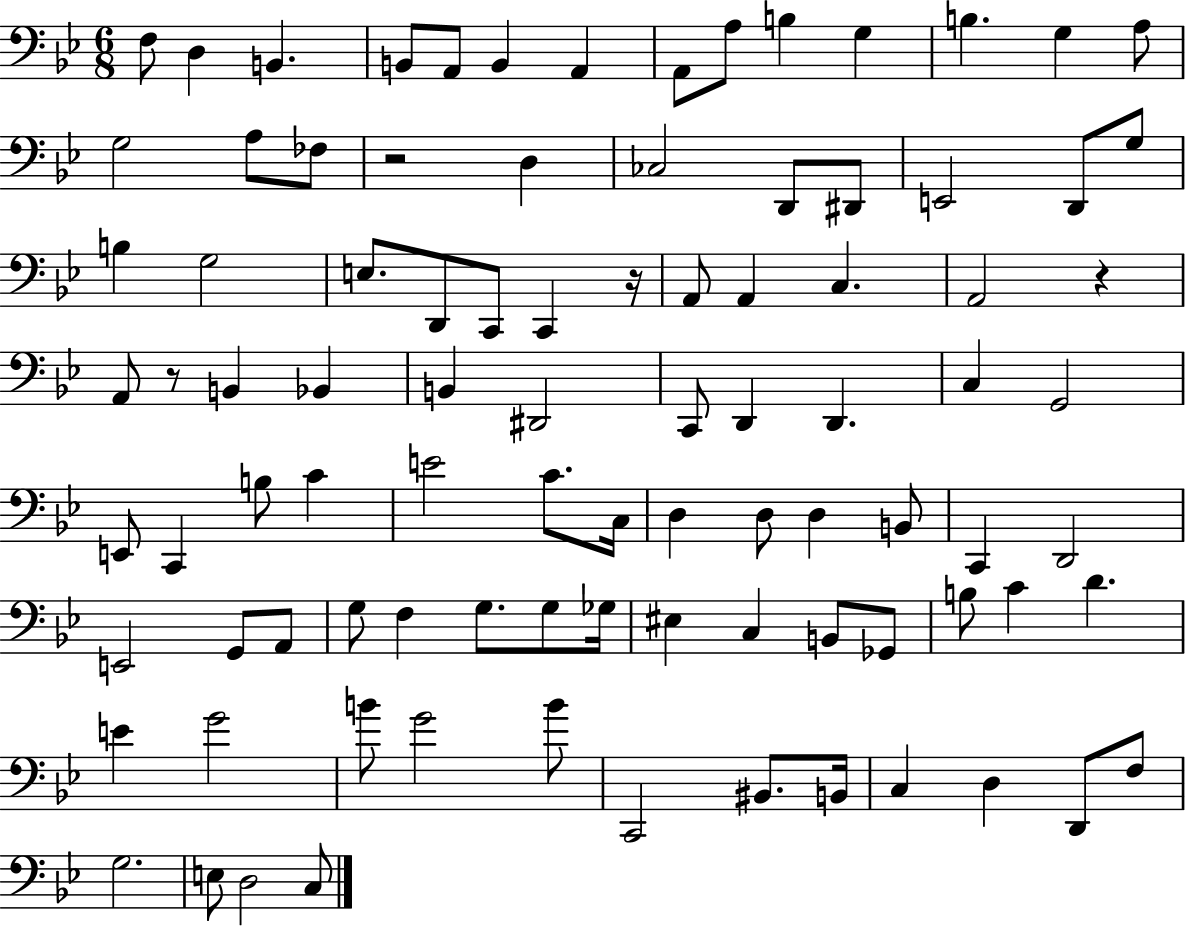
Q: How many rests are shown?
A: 4